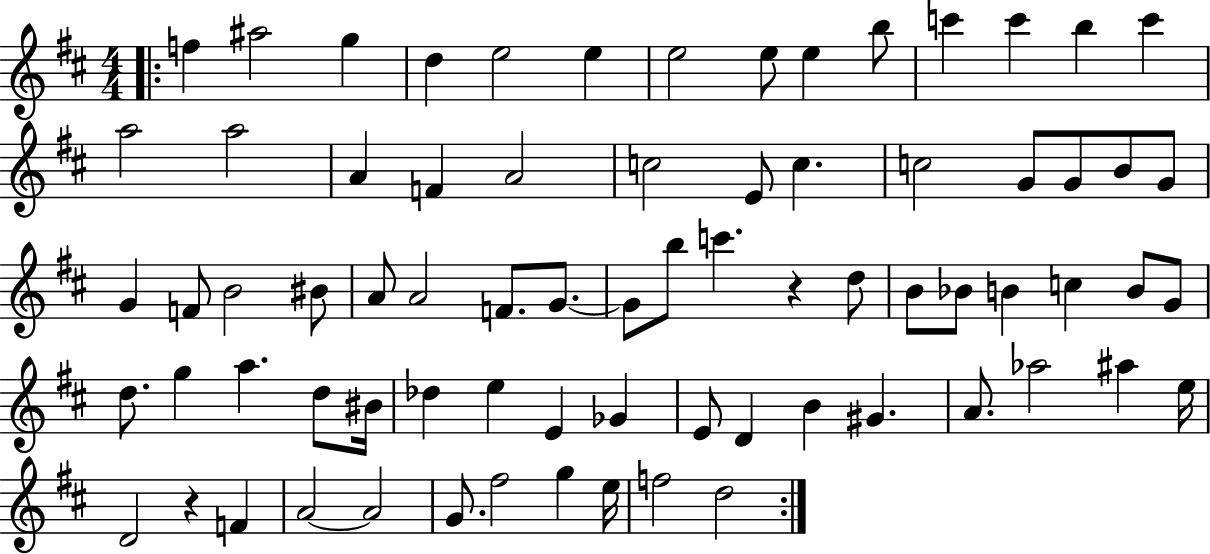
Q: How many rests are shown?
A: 2